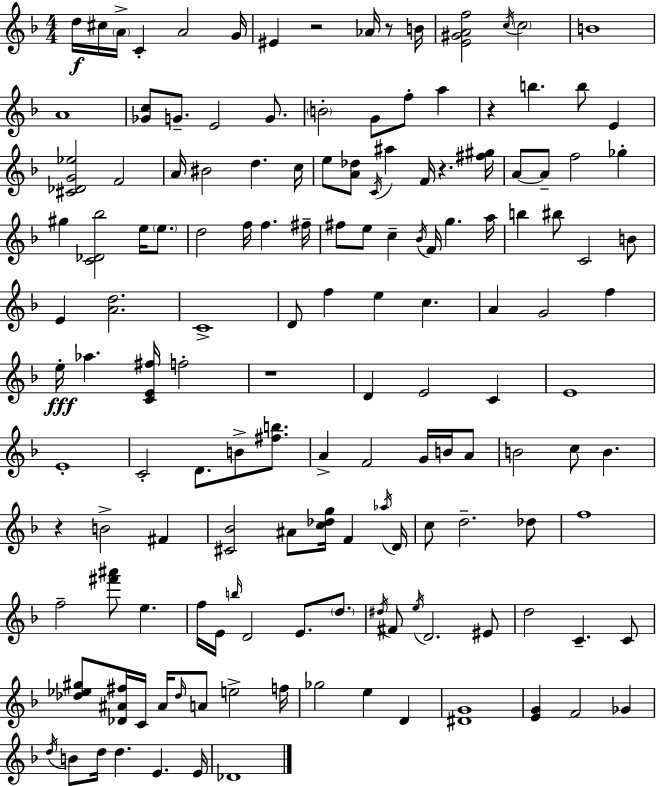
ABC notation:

X:1
T:
M:4/4
L:1/8
K:F
!f!d/2 ^c/2 !accent!A/2 .=C2 A4 G/2 | ^E2 z4 _A/2 z =B/2 | [E^GAf]4 {/c/2} c4 | =B8 |
A8 | [_Gc] !tenuto!=G3/2 E4 =G3/2 | .=B4 G .f a2 | z2 =b3 =b E2 |
[^C_DG_e]4 F4 | A/2 ^B4 d3 c/2 | e [A_d] {/C/2} ^a2 F/2 z3 [^f^g]/2 | A- !tenuto!A f4 ._g2 |
^g2 [C_Db]4 e/2 e3/2 | d4 f/2 f3 !tenuto!^f/2 | ^f e !tenuto!c2 {/B/2} =F/2 g3 a/2 | =b2 ^b C4 =B |
E2 [Ad]6 | !accent!C8 | D f2 e2 c3 | A2 G4 f2 |
!fff!.e/2 _a3 [CE^f]/2 .=f4 | z8 | D2 E4 C2 | E8 |
.E8 | .C4 D3/2 !accent!=B [^f=b]3/2 | !accent!A2 F4 G/2 =B/2 A | =B4 c =B3 |
z2 !accent!=B4 ^F2 | [^CB]4 ^A [=c_dg]/2 F2 {/_a/2} =D/2 | c !tenuto!d6 _d | f8 |
!tenuto!f4 [^f'^a'] e3 | f/2 E/2 {=b/2} D4 E3/2 d3/2 | {/^d/2} ^F {/e/2} =D6 ^E | d4 !tenuto!C3 C |
[_d_e^g] [_D^A^f]/2 C/2 ^A/2 {_d/2} =A !accent!=e4 =f/2 | _g4 e2 D2 | [^DG]8 | [EG]2 F4 _G2 |
{/d/2} =B d/2 d3 E3 E/2 | _D8 |]